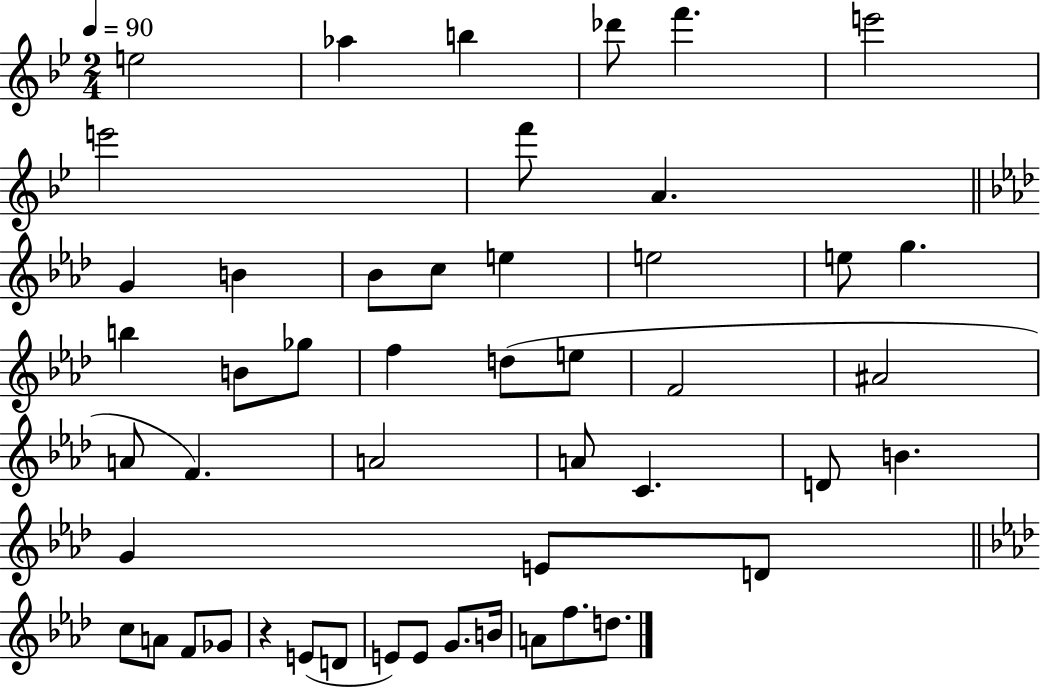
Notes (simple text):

E5/h Ab5/q B5/q Db6/e F6/q. E6/h E6/h F6/e A4/q. G4/q B4/q Bb4/e C5/e E5/q E5/h E5/e G5/q. B5/q B4/e Gb5/e F5/q D5/e E5/e F4/h A#4/h A4/e F4/q. A4/h A4/e C4/q. D4/e B4/q. G4/q E4/e D4/e C5/e A4/e F4/e Gb4/e R/q E4/e D4/e E4/e E4/e G4/e. B4/s A4/e F5/e. D5/e.